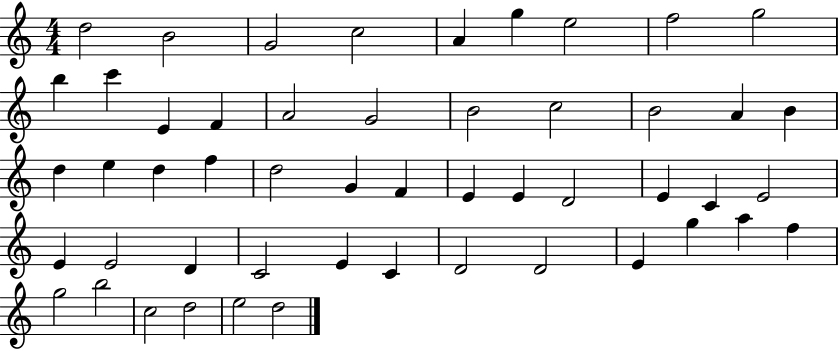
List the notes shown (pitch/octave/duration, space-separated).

D5/h B4/h G4/h C5/h A4/q G5/q E5/h F5/h G5/h B5/q C6/q E4/q F4/q A4/h G4/h B4/h C5/h B4/h A4/q B4/q D5/q E5/q D5/q F5/q D5/h G4/q F4/q E4/q E4/q D4/h E4/q C4/q E4/h E4/q E4/h D4/q C4/h E4/q C4/q D4/h D4/h E4/q G5/q A5/q F5/q G5/h B5/h C5/h D5/h E5/h D5/h